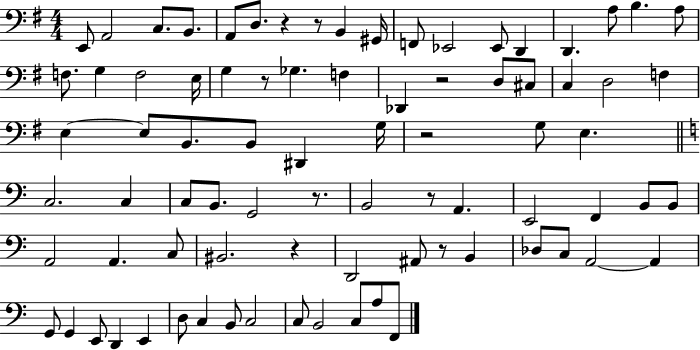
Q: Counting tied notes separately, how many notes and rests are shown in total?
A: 82